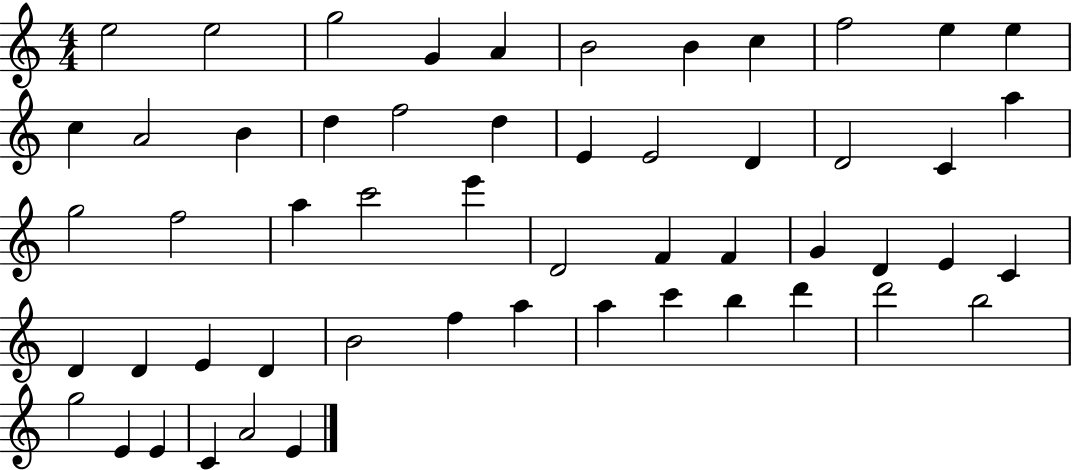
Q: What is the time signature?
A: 4/4